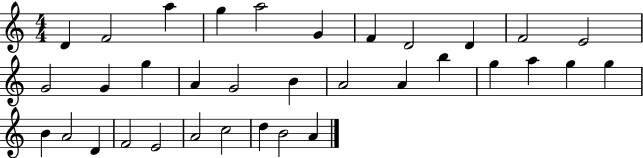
{
  \clef treble
  \numericTimeSignature
  \time 4/4
  \key c \major
  d'4 f'2 a''4 | g''4 a''2 g'4 | f'4 d'2 d'4 | f'2 e'2 | \break g'2 g'4 g''4 | a'4 g'2 b'4 | a'2 a'4 b''4 | g''4 a''4 g''4 g''4 | \break b'4 a'2 d'4 | f'2 e'2 | a'2 c''2 | d''4 b'2 a'4 | \break \bar "|."
}